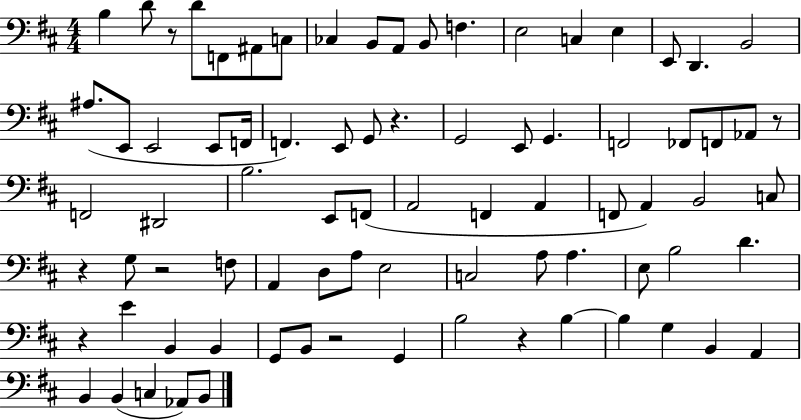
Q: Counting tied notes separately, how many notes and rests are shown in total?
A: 81